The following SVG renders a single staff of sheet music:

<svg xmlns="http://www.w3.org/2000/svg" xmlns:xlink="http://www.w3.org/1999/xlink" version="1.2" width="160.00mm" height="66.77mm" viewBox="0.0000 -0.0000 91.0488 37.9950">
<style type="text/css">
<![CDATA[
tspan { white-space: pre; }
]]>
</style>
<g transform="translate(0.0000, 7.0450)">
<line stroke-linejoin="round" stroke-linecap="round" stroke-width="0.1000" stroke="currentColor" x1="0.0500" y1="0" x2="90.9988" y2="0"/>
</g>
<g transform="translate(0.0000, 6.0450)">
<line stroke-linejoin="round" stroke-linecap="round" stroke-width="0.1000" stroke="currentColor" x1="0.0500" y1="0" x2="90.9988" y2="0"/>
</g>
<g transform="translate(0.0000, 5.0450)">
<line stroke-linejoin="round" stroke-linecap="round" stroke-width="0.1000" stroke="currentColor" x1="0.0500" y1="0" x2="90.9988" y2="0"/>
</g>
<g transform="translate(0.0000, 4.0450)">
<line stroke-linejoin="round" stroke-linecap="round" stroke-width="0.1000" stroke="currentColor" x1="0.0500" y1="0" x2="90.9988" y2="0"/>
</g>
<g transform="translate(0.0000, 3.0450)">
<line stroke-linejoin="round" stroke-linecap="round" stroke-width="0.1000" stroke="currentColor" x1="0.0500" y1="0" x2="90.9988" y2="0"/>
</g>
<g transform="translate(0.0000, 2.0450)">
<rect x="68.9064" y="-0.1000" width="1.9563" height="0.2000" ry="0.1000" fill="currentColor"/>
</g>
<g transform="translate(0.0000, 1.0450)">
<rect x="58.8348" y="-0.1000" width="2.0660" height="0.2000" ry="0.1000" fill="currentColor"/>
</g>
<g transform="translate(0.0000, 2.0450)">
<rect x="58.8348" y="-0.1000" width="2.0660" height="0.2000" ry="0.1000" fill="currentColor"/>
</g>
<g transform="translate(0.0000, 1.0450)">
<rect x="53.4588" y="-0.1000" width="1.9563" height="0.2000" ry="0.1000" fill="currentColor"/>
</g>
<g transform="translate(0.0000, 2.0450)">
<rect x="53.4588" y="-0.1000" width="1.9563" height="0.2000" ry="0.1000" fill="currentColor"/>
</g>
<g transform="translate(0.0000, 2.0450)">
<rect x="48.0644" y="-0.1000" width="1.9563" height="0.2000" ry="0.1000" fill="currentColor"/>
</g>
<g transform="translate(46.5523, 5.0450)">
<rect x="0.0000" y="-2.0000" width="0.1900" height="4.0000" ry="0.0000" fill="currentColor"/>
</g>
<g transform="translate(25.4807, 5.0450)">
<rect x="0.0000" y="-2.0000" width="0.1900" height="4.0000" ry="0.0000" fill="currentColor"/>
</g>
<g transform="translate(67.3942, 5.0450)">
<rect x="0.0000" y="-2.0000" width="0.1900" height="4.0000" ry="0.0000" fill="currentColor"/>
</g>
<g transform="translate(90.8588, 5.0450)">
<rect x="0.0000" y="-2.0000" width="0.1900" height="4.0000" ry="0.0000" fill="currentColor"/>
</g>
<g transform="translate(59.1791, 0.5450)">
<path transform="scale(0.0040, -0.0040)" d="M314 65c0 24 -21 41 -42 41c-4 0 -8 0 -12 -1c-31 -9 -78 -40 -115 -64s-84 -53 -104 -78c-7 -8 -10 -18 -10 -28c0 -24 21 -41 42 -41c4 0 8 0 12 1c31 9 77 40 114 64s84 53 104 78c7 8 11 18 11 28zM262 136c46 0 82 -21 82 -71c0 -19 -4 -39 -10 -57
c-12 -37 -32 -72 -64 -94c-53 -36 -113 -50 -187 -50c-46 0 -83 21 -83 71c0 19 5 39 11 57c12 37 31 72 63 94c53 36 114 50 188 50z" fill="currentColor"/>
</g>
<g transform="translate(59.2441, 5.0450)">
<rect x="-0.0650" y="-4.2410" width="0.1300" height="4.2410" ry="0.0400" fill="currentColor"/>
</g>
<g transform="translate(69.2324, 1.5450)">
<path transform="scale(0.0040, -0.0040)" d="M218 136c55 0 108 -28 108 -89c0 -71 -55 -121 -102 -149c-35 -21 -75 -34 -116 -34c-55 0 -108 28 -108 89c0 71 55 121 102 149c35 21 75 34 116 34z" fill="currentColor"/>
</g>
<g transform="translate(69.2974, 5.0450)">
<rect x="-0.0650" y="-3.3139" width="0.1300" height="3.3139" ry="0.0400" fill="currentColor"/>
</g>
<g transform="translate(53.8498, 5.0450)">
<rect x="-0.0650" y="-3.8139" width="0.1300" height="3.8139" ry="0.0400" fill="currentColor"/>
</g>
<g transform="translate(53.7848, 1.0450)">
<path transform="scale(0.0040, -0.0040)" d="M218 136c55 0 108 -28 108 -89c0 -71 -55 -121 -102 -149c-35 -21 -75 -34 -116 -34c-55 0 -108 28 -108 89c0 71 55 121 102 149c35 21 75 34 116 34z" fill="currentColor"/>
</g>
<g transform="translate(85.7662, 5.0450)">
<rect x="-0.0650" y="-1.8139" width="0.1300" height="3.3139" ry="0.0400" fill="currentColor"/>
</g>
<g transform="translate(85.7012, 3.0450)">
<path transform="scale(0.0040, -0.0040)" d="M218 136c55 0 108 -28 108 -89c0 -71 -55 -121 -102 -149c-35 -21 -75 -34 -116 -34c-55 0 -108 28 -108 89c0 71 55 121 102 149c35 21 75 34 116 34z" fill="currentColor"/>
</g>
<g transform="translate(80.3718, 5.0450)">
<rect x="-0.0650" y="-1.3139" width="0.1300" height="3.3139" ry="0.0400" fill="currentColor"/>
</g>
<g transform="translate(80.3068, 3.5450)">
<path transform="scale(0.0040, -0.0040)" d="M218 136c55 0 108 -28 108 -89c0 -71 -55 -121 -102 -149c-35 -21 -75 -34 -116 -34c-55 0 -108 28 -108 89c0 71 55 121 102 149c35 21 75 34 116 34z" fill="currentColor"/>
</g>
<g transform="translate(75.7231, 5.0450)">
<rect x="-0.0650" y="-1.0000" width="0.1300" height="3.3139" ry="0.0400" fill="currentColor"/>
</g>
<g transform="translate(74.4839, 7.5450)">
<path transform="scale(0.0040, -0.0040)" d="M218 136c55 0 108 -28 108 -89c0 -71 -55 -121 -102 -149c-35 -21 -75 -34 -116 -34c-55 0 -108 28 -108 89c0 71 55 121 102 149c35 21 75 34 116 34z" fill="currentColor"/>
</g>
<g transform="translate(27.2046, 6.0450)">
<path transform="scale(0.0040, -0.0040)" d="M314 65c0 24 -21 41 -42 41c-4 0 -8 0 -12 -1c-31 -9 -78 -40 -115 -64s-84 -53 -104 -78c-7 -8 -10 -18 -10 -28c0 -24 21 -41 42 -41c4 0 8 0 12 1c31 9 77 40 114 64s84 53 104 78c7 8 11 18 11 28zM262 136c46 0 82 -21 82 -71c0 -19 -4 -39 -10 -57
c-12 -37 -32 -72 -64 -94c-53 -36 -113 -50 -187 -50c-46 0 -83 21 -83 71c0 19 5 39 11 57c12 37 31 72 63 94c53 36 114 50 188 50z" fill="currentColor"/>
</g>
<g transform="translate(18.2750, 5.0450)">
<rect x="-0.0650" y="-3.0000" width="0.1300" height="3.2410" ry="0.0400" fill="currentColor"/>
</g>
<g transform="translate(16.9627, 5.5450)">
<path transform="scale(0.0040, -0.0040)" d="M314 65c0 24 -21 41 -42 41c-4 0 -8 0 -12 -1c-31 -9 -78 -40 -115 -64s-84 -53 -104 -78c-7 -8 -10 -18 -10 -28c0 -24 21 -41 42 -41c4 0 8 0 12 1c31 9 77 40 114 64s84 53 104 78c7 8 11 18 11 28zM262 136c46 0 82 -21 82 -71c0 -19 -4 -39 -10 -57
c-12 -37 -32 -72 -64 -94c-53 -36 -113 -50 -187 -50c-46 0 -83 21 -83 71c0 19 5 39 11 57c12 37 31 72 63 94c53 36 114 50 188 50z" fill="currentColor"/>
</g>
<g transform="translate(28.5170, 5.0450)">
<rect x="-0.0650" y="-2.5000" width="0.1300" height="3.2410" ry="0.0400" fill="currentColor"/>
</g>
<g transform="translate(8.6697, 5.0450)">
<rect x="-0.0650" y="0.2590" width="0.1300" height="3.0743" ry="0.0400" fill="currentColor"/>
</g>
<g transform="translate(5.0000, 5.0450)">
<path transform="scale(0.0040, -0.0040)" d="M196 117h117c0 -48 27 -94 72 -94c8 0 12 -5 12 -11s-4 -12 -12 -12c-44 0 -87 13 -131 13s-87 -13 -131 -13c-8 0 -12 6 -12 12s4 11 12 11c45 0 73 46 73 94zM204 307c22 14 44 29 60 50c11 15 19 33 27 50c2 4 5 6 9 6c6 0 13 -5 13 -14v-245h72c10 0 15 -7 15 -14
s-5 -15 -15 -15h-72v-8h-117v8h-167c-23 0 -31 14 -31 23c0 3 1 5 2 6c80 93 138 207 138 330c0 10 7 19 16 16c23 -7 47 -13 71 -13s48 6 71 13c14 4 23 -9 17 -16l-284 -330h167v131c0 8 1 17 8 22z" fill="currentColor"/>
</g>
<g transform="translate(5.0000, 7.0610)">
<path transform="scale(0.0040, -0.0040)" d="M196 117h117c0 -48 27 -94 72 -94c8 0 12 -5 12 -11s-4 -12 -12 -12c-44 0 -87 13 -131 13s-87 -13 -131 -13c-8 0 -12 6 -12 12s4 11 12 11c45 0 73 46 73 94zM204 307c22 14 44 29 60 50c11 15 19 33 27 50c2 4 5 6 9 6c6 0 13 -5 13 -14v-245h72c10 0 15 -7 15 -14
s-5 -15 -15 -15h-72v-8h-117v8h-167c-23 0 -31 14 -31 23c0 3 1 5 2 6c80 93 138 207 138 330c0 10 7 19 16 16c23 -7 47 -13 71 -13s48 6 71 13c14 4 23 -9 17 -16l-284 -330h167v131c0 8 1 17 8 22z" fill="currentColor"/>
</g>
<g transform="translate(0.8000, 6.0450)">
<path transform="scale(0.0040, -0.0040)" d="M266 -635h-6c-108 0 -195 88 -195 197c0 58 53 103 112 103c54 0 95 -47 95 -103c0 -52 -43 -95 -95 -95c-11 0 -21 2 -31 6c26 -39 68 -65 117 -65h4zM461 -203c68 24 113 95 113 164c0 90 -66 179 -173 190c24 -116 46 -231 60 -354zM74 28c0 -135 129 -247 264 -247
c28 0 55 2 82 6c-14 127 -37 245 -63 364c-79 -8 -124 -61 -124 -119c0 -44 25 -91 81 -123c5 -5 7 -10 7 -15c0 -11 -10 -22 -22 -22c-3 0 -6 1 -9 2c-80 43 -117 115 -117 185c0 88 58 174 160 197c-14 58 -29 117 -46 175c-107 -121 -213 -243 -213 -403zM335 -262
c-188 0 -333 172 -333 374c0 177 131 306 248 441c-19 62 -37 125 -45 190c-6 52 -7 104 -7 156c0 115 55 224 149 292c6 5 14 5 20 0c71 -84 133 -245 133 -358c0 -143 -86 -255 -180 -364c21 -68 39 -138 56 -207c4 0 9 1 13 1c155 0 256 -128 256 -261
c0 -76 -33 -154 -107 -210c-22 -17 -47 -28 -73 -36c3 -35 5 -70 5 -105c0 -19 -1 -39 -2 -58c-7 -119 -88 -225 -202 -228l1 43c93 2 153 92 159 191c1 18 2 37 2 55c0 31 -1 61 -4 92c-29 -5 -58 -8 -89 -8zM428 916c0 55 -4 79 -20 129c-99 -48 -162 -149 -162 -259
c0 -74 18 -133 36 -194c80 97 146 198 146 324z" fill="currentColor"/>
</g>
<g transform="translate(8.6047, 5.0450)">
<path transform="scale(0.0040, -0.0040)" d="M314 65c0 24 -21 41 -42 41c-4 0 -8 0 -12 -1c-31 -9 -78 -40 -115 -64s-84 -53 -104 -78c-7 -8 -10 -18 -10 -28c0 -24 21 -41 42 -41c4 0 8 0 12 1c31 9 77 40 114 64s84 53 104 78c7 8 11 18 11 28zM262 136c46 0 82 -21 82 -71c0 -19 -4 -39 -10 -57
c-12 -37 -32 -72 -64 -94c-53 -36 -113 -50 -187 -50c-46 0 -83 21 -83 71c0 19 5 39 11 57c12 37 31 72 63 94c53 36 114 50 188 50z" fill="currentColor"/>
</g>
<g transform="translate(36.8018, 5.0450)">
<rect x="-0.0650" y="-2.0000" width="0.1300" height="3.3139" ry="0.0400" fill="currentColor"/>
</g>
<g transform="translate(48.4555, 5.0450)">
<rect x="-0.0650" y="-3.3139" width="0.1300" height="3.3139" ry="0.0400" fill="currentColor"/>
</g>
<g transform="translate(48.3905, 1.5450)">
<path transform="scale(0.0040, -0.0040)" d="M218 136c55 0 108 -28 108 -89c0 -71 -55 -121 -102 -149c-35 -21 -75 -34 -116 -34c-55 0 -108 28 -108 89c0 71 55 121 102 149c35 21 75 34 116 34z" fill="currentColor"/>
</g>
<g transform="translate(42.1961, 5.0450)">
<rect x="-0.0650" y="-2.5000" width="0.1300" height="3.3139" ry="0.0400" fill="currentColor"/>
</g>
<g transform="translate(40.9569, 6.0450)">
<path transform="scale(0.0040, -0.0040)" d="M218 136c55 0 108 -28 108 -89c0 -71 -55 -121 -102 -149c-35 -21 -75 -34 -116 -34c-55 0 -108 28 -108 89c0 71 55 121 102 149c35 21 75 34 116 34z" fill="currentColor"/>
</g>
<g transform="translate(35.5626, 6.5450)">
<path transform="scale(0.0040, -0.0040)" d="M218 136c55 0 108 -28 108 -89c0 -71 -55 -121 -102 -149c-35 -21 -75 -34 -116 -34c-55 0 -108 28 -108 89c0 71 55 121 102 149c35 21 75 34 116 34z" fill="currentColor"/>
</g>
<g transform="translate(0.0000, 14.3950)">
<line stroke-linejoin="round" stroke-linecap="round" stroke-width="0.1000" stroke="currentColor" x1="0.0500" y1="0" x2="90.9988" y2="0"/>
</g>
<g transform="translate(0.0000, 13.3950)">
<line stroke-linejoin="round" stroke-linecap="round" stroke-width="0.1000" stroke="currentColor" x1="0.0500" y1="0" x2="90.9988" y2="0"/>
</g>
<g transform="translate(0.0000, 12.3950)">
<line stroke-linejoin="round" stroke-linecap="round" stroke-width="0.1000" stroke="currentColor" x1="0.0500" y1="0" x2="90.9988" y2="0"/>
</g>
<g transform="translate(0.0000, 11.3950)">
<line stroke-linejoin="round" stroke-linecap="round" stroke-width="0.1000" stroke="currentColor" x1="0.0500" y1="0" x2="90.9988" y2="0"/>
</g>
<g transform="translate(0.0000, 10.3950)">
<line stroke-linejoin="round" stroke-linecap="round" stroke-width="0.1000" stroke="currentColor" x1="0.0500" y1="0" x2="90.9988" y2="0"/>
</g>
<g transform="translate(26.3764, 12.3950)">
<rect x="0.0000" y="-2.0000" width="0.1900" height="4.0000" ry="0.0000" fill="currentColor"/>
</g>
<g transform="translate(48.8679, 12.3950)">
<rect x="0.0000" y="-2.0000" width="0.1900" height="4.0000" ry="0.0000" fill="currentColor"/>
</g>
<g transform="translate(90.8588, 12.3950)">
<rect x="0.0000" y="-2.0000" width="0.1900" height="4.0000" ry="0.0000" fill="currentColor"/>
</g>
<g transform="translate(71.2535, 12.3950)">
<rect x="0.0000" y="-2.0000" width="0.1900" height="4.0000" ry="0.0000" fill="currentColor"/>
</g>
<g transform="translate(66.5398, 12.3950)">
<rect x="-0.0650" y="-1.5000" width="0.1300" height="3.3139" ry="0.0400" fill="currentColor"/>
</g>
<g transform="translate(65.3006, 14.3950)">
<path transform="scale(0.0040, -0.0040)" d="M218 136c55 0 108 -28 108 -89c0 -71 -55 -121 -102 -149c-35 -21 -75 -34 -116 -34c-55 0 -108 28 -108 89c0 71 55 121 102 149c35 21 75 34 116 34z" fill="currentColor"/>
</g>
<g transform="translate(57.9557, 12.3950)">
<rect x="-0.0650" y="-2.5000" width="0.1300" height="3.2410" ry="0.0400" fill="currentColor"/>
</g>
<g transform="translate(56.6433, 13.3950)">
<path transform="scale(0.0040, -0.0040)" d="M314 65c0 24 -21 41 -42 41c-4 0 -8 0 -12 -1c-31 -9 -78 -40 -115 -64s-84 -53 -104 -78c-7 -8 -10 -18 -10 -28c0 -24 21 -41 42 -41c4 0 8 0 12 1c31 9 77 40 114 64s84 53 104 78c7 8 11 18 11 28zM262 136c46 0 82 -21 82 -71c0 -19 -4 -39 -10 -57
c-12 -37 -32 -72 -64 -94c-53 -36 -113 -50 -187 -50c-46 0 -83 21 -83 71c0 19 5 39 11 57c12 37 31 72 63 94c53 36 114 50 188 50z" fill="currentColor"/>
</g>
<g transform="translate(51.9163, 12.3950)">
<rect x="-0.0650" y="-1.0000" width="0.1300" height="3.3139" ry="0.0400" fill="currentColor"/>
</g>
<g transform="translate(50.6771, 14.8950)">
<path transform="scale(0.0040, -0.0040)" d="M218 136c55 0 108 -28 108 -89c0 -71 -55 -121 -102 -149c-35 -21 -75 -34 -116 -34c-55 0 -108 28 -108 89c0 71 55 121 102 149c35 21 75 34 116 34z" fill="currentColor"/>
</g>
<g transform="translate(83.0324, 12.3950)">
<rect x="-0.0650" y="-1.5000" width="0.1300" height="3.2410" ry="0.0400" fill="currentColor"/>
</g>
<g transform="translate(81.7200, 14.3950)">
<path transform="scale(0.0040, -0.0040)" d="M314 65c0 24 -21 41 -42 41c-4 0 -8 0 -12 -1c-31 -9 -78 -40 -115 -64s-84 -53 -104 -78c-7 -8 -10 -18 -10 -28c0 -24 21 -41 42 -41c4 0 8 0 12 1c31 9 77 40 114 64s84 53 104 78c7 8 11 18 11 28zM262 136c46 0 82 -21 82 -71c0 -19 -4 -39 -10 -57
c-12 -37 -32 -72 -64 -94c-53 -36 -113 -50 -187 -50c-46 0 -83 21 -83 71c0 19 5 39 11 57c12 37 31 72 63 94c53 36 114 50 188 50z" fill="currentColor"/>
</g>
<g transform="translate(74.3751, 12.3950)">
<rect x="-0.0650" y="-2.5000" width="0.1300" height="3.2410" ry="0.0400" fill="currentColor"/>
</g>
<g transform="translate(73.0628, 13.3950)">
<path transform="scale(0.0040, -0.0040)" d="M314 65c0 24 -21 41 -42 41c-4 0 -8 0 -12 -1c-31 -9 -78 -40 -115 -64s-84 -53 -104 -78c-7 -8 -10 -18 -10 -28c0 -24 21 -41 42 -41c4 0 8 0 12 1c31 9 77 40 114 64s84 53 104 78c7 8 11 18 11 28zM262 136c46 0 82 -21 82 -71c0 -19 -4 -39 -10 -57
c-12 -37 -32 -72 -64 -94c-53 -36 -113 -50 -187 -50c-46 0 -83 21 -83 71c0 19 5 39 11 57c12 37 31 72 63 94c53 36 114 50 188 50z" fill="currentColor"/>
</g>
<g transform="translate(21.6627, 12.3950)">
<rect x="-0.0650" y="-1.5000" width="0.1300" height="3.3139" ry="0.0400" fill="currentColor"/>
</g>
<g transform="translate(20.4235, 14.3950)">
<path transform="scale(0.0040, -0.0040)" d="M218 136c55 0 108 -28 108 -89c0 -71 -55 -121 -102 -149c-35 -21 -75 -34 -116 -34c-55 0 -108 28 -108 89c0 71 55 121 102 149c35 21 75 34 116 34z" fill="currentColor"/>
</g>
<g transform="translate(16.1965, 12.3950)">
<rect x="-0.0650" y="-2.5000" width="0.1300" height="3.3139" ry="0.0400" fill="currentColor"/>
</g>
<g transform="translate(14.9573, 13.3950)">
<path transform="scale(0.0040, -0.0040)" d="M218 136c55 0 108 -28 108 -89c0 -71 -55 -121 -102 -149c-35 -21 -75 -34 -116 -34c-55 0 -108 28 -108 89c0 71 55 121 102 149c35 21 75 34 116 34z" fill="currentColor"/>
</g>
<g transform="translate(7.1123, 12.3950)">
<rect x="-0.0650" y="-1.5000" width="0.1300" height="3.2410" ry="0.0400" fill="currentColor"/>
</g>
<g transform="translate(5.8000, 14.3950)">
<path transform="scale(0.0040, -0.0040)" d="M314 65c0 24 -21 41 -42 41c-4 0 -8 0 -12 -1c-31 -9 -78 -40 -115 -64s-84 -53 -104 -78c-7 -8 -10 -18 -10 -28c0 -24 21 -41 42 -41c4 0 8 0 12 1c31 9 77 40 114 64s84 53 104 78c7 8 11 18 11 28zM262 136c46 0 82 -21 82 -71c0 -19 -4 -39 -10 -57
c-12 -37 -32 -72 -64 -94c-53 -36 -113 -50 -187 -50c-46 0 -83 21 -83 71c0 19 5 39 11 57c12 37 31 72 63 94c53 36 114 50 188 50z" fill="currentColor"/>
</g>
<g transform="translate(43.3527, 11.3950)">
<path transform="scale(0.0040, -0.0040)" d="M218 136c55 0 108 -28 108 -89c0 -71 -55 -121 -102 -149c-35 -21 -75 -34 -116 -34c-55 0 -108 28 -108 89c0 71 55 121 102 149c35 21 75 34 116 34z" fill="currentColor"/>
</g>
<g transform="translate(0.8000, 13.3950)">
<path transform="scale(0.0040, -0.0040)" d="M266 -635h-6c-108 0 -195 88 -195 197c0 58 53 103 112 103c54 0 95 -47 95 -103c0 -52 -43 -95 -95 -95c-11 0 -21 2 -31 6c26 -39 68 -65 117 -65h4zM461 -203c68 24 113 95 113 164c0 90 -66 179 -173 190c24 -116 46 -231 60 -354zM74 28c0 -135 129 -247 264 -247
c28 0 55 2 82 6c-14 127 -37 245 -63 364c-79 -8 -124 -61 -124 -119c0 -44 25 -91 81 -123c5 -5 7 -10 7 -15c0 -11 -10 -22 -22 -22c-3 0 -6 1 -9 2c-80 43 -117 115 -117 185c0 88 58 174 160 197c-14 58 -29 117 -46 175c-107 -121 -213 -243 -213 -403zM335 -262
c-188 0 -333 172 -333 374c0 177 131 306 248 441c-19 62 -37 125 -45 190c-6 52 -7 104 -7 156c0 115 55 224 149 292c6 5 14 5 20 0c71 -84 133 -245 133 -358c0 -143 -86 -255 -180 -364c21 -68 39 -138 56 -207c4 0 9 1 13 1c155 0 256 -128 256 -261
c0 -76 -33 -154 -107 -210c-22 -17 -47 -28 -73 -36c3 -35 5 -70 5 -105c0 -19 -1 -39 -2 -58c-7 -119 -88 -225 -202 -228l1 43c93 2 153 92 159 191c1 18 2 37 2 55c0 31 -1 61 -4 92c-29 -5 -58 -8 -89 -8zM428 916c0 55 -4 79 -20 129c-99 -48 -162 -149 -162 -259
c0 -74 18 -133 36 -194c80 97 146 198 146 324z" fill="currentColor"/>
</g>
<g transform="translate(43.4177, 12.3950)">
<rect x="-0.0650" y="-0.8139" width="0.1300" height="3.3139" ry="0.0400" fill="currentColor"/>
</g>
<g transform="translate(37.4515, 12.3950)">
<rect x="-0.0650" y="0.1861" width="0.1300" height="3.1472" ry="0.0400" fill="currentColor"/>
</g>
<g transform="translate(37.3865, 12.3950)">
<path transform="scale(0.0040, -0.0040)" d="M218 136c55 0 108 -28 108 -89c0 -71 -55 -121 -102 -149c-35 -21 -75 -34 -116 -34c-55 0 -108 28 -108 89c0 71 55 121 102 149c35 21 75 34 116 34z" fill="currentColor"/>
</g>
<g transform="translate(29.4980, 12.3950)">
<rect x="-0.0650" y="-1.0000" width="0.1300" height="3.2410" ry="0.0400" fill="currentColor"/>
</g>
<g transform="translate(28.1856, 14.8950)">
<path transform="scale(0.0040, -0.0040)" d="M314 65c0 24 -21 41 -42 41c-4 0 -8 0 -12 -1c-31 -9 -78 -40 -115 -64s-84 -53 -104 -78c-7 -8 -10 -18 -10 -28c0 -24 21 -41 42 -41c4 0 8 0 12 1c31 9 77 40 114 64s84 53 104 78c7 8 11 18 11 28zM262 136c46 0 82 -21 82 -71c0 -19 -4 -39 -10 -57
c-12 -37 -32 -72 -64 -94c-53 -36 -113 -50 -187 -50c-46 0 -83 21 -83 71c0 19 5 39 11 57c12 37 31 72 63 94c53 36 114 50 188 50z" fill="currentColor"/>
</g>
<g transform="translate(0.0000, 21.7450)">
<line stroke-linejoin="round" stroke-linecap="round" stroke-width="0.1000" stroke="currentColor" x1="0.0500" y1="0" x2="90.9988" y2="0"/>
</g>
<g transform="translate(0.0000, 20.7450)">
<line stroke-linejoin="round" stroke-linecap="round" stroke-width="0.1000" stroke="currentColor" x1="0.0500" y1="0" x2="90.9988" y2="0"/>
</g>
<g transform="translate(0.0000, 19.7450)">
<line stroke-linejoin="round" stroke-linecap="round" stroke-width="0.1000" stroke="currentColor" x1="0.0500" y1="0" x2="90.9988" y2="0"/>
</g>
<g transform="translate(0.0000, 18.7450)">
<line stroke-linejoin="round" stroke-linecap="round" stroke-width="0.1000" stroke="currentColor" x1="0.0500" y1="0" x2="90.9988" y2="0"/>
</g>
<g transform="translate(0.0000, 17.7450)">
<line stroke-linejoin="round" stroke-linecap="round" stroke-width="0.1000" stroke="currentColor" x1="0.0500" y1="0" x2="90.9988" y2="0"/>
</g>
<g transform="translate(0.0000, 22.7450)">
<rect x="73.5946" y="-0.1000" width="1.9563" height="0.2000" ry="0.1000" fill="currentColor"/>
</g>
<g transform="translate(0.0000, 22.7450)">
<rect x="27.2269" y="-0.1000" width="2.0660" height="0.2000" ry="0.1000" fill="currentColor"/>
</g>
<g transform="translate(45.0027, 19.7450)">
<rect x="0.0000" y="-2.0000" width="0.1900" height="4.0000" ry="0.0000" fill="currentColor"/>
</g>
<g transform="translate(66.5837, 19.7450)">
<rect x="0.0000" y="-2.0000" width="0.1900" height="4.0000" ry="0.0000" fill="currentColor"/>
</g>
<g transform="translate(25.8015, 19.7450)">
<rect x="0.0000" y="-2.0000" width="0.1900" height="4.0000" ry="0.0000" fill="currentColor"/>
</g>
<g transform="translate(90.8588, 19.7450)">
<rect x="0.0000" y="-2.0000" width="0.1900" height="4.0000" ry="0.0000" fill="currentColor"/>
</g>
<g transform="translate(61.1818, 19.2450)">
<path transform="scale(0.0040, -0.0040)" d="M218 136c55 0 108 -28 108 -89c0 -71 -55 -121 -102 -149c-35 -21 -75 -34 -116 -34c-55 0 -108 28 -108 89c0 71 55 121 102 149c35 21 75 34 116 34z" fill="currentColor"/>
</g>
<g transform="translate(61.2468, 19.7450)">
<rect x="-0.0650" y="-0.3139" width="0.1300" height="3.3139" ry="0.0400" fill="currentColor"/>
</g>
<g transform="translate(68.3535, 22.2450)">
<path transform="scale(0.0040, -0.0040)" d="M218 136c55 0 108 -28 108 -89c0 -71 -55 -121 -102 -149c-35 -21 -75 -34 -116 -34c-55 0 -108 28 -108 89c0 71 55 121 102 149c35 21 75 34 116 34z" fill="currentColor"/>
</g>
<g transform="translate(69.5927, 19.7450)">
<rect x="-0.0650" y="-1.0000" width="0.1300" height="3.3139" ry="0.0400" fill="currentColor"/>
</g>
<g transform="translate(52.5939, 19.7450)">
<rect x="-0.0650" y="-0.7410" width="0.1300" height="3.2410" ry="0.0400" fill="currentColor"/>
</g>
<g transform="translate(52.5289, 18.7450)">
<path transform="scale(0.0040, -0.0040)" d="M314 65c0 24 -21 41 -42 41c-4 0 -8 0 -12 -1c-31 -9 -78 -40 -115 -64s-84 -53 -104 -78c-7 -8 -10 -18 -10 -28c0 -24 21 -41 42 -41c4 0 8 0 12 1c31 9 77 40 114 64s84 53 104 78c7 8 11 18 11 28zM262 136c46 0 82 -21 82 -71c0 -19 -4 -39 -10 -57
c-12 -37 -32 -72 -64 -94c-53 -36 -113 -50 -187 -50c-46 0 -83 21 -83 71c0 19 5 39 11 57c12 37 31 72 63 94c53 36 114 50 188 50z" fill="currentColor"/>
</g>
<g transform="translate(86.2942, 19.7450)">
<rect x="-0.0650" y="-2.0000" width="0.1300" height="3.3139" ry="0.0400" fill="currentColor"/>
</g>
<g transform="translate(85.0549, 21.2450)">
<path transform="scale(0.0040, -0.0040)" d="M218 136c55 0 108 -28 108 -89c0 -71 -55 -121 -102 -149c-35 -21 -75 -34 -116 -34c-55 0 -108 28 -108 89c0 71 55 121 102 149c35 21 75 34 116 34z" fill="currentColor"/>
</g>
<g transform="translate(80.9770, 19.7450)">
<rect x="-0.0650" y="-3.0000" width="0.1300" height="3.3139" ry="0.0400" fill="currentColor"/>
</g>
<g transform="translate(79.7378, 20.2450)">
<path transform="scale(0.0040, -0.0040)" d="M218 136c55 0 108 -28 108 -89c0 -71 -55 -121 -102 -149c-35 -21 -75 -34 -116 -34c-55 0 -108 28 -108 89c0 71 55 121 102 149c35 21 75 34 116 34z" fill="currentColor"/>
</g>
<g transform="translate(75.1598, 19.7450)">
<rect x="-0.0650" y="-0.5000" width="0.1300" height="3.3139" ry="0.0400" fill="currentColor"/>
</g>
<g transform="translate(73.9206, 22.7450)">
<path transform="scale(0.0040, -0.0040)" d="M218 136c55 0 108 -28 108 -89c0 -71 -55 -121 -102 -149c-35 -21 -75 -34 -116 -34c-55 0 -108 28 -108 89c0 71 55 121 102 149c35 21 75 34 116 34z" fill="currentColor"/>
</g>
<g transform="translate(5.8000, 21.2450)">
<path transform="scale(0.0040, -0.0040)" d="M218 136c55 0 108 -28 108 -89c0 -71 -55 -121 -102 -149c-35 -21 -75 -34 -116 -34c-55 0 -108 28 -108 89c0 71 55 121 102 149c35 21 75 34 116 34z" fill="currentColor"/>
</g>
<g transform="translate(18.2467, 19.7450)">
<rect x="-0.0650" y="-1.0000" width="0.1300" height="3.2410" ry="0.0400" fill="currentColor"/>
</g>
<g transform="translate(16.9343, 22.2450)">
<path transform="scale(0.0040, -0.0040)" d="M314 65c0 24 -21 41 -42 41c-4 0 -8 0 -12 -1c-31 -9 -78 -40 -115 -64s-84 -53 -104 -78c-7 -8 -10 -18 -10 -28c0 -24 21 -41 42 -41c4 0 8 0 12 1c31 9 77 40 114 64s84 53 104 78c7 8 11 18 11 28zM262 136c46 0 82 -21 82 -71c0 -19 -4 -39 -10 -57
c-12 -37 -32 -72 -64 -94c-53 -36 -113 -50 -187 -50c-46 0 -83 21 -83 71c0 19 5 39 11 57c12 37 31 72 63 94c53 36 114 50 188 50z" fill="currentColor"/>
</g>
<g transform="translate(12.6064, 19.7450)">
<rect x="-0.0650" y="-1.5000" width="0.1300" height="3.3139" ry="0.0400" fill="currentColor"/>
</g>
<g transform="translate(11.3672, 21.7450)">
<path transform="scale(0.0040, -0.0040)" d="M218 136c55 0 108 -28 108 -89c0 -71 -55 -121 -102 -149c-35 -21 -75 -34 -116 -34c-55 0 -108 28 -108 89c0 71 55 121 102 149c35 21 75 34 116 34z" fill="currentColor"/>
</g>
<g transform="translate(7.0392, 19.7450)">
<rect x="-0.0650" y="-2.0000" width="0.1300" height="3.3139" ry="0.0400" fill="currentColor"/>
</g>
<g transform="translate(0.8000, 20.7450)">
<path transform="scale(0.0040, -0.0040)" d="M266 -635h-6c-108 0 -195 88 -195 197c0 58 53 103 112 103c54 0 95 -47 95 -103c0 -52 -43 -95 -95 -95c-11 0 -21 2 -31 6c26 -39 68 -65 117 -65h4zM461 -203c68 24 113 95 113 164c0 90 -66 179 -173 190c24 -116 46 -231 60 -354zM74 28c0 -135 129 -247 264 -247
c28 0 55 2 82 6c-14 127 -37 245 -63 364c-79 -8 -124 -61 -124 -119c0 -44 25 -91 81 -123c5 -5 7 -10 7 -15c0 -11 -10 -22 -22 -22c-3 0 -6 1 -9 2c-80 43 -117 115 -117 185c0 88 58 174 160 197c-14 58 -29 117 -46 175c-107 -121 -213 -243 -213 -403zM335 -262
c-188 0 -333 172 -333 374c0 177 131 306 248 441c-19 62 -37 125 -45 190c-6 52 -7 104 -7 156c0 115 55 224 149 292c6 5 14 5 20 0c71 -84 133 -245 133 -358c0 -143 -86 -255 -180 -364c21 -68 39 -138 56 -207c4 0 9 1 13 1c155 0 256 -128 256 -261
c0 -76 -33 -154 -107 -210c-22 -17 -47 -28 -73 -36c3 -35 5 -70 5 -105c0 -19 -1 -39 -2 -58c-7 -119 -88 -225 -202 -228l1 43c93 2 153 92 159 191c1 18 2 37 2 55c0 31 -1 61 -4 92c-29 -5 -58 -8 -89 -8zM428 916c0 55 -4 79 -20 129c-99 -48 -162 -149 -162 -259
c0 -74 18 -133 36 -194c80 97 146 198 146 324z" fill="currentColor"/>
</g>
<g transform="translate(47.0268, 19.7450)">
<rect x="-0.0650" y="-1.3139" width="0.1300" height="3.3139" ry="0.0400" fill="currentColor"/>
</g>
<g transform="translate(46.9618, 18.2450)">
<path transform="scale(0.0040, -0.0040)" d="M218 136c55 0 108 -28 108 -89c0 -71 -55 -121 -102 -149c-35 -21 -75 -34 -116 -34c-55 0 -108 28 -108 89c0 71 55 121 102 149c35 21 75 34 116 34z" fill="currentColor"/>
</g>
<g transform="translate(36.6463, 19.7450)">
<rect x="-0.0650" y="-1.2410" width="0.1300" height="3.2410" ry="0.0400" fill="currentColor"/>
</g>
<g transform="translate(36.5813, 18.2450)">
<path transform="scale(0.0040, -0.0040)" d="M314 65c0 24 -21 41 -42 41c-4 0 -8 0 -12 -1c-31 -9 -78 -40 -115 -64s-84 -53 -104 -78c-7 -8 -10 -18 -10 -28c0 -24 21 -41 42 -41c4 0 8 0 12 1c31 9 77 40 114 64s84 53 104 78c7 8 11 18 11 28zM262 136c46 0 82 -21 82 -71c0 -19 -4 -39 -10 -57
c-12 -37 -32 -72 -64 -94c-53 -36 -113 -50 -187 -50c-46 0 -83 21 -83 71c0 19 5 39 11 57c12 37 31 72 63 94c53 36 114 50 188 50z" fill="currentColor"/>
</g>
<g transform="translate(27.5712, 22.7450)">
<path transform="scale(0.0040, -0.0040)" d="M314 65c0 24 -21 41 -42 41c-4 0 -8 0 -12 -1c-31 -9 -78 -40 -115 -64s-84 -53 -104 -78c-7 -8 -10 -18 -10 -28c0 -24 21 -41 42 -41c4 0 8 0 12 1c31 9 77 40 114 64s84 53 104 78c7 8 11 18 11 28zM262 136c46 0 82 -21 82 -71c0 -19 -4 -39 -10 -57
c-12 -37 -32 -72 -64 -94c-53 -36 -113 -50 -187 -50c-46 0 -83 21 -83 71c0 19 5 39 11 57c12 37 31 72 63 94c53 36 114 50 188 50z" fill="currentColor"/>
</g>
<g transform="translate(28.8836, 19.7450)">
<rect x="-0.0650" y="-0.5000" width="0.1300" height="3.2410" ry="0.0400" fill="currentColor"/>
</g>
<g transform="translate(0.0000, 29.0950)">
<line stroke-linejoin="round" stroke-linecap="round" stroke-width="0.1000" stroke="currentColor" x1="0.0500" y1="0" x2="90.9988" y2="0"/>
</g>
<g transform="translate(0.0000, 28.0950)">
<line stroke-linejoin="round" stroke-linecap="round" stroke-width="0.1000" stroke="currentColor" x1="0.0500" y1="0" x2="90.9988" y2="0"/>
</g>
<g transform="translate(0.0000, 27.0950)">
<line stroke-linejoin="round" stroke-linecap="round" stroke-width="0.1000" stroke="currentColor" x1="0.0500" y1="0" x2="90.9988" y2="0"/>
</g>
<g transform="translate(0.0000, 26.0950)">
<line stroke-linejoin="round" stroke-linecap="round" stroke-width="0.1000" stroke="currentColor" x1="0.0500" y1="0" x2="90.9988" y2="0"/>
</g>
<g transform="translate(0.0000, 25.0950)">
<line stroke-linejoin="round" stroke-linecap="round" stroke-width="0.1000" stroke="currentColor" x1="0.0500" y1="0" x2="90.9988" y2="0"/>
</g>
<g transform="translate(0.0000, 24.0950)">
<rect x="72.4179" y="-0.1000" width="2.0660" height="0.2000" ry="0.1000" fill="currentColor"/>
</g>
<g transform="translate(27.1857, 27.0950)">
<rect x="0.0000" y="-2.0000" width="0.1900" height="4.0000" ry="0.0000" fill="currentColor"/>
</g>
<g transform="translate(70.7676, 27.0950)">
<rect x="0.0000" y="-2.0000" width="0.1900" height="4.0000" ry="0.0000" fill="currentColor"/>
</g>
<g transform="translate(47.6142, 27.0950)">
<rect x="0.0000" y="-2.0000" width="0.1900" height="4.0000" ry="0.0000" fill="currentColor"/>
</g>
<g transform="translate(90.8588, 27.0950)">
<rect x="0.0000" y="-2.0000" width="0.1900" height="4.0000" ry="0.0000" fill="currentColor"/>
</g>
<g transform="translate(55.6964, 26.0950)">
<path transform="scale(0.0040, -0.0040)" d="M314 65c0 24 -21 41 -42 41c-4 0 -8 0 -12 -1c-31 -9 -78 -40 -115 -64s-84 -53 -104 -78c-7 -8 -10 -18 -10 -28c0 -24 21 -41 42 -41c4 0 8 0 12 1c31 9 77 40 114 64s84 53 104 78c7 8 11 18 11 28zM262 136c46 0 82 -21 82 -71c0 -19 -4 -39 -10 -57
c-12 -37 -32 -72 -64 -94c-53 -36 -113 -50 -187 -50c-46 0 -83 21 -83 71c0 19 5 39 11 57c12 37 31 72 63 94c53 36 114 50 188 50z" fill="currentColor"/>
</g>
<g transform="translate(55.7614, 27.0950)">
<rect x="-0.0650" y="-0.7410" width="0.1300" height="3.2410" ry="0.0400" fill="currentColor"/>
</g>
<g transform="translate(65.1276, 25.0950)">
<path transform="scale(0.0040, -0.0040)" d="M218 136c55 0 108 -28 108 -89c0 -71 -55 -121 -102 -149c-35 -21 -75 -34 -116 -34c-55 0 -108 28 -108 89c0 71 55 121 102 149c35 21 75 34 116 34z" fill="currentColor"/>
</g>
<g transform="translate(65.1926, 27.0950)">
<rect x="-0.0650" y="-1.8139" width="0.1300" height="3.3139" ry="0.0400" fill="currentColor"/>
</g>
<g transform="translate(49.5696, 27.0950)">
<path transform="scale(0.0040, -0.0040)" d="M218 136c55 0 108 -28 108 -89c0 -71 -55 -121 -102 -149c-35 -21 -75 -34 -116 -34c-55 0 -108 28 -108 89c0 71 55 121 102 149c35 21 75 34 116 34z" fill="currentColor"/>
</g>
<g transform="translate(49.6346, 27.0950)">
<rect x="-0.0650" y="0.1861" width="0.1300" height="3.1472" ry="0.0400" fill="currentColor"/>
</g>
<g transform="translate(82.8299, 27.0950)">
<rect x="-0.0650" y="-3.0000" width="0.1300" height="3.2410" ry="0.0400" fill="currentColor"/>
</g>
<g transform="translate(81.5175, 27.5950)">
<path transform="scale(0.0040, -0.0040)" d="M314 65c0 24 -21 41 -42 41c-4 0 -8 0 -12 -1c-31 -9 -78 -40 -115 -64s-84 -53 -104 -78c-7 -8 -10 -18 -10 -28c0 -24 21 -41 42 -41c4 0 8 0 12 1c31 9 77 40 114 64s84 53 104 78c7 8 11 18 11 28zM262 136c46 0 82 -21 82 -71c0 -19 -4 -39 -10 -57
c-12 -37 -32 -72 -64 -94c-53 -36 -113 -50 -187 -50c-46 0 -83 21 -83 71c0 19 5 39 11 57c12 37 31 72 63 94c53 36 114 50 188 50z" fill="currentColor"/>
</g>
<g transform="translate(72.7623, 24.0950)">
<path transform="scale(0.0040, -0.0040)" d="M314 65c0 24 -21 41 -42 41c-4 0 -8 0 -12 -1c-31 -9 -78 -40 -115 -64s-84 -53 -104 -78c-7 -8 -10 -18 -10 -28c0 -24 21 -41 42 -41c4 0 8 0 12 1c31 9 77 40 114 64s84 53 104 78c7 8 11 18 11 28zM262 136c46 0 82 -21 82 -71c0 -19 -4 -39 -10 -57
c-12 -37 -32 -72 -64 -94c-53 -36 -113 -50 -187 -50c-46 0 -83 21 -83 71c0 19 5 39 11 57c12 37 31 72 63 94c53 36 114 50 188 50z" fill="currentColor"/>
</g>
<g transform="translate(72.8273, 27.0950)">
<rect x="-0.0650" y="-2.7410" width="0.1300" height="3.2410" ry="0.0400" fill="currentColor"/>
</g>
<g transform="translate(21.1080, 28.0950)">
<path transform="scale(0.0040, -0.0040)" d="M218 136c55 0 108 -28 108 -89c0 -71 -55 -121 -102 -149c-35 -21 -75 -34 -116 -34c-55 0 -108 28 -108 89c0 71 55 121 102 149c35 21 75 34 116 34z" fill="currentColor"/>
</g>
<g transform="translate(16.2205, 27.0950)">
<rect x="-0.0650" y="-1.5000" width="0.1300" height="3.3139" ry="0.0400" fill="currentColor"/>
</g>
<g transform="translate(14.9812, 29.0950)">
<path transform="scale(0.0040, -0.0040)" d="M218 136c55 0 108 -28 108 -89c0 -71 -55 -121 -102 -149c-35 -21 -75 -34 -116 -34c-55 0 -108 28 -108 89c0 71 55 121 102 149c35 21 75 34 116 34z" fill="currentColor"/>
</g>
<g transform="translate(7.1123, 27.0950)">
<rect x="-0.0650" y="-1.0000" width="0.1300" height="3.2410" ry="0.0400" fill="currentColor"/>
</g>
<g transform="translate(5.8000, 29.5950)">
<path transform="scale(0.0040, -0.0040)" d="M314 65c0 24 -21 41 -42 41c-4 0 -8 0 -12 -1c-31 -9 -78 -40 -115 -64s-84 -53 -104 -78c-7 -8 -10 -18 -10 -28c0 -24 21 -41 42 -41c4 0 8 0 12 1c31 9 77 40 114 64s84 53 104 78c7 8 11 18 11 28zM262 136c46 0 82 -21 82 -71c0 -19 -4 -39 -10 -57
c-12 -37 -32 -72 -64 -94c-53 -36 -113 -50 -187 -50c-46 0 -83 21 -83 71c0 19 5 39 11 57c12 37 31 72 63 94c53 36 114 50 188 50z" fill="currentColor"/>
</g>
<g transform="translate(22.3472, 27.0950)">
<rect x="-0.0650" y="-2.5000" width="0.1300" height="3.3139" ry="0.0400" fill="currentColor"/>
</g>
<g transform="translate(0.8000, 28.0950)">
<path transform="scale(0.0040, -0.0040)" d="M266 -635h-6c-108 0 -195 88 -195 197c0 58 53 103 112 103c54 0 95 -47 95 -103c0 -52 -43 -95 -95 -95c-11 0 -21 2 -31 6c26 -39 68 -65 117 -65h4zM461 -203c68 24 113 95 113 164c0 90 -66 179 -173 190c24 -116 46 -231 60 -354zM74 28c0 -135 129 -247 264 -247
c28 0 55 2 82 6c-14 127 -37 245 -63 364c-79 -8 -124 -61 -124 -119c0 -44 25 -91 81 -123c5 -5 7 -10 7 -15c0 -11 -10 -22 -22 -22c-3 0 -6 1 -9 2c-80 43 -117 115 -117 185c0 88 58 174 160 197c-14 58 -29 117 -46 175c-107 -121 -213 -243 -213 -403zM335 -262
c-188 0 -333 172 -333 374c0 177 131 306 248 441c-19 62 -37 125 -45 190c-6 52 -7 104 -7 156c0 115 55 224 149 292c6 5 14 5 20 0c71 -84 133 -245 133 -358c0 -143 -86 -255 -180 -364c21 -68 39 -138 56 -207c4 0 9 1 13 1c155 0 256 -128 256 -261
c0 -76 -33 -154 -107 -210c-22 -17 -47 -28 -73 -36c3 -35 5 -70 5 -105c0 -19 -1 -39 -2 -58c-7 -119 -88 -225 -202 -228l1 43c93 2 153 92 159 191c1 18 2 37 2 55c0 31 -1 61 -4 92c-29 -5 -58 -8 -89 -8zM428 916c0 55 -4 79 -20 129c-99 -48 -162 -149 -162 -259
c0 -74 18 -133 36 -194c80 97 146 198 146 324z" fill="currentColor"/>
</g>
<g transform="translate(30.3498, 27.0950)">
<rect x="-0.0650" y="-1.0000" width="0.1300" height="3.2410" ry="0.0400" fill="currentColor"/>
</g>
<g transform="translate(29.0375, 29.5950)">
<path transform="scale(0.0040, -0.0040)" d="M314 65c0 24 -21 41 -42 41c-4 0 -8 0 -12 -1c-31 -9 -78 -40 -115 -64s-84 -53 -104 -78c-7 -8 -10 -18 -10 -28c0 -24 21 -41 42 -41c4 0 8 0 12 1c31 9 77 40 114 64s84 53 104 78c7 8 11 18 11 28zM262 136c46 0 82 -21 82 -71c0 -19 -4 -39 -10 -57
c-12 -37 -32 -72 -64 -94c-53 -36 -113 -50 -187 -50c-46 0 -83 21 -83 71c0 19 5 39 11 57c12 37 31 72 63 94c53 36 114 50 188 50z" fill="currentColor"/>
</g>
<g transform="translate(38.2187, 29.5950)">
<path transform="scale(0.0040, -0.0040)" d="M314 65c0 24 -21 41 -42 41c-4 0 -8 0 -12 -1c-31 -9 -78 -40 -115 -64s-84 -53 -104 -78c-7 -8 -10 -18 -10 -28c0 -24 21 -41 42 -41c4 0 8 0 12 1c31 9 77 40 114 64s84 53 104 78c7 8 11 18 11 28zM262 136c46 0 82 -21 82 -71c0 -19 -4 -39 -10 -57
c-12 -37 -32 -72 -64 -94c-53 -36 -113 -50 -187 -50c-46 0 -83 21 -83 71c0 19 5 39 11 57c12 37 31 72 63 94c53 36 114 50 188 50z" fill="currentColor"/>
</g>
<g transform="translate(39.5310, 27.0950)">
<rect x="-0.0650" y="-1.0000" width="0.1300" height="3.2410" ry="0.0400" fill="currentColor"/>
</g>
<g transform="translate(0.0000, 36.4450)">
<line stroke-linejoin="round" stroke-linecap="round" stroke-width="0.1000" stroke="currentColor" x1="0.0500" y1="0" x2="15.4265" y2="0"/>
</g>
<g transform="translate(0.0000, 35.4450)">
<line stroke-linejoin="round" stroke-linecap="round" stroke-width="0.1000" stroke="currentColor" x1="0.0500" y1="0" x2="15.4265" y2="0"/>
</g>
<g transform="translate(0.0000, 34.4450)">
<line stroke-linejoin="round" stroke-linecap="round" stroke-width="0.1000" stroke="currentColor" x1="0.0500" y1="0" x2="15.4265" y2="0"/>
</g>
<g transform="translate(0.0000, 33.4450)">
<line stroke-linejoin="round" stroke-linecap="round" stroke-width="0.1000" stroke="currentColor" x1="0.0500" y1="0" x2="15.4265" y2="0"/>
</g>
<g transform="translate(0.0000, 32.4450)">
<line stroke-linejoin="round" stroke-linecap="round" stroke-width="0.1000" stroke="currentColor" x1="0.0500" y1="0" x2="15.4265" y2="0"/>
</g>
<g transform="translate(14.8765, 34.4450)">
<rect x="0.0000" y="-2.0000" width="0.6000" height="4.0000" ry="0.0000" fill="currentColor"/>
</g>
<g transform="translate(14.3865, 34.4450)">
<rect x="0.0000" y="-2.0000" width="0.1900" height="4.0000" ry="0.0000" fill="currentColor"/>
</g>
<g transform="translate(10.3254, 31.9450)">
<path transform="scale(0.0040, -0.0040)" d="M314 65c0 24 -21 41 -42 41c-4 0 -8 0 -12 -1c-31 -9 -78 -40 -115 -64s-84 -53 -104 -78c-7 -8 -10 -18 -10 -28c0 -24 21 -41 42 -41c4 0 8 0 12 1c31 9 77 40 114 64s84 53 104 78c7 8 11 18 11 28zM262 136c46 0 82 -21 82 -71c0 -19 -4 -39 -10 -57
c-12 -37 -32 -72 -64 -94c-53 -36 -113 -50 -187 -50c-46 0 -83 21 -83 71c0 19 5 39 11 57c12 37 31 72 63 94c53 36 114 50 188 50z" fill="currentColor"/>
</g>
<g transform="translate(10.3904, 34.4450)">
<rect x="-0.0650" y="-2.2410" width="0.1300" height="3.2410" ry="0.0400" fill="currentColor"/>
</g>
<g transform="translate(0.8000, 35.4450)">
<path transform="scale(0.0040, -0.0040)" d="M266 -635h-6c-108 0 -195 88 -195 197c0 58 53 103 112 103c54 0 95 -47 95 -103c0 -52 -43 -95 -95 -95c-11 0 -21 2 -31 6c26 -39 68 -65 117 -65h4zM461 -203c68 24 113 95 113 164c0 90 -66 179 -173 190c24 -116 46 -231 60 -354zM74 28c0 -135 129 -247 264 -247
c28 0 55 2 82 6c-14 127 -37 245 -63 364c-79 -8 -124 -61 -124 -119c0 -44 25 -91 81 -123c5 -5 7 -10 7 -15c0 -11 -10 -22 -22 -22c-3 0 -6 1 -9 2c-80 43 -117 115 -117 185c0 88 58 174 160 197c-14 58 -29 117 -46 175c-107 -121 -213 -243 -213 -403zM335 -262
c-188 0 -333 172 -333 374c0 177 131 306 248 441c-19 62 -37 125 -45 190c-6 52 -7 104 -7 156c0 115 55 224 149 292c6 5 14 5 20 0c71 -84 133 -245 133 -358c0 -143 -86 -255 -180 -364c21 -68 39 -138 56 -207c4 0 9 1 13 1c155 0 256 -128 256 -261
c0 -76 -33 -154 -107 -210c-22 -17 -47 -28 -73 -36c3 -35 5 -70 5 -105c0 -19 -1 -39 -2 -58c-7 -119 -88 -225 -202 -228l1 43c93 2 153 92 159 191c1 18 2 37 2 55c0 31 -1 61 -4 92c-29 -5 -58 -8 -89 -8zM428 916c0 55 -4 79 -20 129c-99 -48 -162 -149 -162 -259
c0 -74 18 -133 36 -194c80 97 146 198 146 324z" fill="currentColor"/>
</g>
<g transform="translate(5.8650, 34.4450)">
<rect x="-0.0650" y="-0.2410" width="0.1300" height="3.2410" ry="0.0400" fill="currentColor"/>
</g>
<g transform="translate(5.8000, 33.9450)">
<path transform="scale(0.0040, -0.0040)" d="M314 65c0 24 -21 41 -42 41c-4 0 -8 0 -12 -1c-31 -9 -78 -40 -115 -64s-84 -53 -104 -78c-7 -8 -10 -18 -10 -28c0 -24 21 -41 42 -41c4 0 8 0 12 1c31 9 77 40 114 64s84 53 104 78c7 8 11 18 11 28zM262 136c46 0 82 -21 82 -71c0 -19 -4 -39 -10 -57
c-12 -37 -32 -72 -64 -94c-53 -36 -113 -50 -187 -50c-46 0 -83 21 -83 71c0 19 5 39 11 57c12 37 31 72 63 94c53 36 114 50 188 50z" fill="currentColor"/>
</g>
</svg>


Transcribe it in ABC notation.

X:1
T:
M:4/4
L:1/8
K:C
B4 A4 | G4 F2 G2 | b2 c'2 d'4 | b2 D2 e2 f2 |
E4 G2 E2 | D4 B2 d2 | D2 G4 E2 | G4 E4 |
F2 E2 D4 | C4 e4 | e2 d4 c2 | D2 C2 A2 F2 |
D4 E2 G2 | D4 D4 | B2 d4 f2 | a4 A4 |
c4 g4 |]